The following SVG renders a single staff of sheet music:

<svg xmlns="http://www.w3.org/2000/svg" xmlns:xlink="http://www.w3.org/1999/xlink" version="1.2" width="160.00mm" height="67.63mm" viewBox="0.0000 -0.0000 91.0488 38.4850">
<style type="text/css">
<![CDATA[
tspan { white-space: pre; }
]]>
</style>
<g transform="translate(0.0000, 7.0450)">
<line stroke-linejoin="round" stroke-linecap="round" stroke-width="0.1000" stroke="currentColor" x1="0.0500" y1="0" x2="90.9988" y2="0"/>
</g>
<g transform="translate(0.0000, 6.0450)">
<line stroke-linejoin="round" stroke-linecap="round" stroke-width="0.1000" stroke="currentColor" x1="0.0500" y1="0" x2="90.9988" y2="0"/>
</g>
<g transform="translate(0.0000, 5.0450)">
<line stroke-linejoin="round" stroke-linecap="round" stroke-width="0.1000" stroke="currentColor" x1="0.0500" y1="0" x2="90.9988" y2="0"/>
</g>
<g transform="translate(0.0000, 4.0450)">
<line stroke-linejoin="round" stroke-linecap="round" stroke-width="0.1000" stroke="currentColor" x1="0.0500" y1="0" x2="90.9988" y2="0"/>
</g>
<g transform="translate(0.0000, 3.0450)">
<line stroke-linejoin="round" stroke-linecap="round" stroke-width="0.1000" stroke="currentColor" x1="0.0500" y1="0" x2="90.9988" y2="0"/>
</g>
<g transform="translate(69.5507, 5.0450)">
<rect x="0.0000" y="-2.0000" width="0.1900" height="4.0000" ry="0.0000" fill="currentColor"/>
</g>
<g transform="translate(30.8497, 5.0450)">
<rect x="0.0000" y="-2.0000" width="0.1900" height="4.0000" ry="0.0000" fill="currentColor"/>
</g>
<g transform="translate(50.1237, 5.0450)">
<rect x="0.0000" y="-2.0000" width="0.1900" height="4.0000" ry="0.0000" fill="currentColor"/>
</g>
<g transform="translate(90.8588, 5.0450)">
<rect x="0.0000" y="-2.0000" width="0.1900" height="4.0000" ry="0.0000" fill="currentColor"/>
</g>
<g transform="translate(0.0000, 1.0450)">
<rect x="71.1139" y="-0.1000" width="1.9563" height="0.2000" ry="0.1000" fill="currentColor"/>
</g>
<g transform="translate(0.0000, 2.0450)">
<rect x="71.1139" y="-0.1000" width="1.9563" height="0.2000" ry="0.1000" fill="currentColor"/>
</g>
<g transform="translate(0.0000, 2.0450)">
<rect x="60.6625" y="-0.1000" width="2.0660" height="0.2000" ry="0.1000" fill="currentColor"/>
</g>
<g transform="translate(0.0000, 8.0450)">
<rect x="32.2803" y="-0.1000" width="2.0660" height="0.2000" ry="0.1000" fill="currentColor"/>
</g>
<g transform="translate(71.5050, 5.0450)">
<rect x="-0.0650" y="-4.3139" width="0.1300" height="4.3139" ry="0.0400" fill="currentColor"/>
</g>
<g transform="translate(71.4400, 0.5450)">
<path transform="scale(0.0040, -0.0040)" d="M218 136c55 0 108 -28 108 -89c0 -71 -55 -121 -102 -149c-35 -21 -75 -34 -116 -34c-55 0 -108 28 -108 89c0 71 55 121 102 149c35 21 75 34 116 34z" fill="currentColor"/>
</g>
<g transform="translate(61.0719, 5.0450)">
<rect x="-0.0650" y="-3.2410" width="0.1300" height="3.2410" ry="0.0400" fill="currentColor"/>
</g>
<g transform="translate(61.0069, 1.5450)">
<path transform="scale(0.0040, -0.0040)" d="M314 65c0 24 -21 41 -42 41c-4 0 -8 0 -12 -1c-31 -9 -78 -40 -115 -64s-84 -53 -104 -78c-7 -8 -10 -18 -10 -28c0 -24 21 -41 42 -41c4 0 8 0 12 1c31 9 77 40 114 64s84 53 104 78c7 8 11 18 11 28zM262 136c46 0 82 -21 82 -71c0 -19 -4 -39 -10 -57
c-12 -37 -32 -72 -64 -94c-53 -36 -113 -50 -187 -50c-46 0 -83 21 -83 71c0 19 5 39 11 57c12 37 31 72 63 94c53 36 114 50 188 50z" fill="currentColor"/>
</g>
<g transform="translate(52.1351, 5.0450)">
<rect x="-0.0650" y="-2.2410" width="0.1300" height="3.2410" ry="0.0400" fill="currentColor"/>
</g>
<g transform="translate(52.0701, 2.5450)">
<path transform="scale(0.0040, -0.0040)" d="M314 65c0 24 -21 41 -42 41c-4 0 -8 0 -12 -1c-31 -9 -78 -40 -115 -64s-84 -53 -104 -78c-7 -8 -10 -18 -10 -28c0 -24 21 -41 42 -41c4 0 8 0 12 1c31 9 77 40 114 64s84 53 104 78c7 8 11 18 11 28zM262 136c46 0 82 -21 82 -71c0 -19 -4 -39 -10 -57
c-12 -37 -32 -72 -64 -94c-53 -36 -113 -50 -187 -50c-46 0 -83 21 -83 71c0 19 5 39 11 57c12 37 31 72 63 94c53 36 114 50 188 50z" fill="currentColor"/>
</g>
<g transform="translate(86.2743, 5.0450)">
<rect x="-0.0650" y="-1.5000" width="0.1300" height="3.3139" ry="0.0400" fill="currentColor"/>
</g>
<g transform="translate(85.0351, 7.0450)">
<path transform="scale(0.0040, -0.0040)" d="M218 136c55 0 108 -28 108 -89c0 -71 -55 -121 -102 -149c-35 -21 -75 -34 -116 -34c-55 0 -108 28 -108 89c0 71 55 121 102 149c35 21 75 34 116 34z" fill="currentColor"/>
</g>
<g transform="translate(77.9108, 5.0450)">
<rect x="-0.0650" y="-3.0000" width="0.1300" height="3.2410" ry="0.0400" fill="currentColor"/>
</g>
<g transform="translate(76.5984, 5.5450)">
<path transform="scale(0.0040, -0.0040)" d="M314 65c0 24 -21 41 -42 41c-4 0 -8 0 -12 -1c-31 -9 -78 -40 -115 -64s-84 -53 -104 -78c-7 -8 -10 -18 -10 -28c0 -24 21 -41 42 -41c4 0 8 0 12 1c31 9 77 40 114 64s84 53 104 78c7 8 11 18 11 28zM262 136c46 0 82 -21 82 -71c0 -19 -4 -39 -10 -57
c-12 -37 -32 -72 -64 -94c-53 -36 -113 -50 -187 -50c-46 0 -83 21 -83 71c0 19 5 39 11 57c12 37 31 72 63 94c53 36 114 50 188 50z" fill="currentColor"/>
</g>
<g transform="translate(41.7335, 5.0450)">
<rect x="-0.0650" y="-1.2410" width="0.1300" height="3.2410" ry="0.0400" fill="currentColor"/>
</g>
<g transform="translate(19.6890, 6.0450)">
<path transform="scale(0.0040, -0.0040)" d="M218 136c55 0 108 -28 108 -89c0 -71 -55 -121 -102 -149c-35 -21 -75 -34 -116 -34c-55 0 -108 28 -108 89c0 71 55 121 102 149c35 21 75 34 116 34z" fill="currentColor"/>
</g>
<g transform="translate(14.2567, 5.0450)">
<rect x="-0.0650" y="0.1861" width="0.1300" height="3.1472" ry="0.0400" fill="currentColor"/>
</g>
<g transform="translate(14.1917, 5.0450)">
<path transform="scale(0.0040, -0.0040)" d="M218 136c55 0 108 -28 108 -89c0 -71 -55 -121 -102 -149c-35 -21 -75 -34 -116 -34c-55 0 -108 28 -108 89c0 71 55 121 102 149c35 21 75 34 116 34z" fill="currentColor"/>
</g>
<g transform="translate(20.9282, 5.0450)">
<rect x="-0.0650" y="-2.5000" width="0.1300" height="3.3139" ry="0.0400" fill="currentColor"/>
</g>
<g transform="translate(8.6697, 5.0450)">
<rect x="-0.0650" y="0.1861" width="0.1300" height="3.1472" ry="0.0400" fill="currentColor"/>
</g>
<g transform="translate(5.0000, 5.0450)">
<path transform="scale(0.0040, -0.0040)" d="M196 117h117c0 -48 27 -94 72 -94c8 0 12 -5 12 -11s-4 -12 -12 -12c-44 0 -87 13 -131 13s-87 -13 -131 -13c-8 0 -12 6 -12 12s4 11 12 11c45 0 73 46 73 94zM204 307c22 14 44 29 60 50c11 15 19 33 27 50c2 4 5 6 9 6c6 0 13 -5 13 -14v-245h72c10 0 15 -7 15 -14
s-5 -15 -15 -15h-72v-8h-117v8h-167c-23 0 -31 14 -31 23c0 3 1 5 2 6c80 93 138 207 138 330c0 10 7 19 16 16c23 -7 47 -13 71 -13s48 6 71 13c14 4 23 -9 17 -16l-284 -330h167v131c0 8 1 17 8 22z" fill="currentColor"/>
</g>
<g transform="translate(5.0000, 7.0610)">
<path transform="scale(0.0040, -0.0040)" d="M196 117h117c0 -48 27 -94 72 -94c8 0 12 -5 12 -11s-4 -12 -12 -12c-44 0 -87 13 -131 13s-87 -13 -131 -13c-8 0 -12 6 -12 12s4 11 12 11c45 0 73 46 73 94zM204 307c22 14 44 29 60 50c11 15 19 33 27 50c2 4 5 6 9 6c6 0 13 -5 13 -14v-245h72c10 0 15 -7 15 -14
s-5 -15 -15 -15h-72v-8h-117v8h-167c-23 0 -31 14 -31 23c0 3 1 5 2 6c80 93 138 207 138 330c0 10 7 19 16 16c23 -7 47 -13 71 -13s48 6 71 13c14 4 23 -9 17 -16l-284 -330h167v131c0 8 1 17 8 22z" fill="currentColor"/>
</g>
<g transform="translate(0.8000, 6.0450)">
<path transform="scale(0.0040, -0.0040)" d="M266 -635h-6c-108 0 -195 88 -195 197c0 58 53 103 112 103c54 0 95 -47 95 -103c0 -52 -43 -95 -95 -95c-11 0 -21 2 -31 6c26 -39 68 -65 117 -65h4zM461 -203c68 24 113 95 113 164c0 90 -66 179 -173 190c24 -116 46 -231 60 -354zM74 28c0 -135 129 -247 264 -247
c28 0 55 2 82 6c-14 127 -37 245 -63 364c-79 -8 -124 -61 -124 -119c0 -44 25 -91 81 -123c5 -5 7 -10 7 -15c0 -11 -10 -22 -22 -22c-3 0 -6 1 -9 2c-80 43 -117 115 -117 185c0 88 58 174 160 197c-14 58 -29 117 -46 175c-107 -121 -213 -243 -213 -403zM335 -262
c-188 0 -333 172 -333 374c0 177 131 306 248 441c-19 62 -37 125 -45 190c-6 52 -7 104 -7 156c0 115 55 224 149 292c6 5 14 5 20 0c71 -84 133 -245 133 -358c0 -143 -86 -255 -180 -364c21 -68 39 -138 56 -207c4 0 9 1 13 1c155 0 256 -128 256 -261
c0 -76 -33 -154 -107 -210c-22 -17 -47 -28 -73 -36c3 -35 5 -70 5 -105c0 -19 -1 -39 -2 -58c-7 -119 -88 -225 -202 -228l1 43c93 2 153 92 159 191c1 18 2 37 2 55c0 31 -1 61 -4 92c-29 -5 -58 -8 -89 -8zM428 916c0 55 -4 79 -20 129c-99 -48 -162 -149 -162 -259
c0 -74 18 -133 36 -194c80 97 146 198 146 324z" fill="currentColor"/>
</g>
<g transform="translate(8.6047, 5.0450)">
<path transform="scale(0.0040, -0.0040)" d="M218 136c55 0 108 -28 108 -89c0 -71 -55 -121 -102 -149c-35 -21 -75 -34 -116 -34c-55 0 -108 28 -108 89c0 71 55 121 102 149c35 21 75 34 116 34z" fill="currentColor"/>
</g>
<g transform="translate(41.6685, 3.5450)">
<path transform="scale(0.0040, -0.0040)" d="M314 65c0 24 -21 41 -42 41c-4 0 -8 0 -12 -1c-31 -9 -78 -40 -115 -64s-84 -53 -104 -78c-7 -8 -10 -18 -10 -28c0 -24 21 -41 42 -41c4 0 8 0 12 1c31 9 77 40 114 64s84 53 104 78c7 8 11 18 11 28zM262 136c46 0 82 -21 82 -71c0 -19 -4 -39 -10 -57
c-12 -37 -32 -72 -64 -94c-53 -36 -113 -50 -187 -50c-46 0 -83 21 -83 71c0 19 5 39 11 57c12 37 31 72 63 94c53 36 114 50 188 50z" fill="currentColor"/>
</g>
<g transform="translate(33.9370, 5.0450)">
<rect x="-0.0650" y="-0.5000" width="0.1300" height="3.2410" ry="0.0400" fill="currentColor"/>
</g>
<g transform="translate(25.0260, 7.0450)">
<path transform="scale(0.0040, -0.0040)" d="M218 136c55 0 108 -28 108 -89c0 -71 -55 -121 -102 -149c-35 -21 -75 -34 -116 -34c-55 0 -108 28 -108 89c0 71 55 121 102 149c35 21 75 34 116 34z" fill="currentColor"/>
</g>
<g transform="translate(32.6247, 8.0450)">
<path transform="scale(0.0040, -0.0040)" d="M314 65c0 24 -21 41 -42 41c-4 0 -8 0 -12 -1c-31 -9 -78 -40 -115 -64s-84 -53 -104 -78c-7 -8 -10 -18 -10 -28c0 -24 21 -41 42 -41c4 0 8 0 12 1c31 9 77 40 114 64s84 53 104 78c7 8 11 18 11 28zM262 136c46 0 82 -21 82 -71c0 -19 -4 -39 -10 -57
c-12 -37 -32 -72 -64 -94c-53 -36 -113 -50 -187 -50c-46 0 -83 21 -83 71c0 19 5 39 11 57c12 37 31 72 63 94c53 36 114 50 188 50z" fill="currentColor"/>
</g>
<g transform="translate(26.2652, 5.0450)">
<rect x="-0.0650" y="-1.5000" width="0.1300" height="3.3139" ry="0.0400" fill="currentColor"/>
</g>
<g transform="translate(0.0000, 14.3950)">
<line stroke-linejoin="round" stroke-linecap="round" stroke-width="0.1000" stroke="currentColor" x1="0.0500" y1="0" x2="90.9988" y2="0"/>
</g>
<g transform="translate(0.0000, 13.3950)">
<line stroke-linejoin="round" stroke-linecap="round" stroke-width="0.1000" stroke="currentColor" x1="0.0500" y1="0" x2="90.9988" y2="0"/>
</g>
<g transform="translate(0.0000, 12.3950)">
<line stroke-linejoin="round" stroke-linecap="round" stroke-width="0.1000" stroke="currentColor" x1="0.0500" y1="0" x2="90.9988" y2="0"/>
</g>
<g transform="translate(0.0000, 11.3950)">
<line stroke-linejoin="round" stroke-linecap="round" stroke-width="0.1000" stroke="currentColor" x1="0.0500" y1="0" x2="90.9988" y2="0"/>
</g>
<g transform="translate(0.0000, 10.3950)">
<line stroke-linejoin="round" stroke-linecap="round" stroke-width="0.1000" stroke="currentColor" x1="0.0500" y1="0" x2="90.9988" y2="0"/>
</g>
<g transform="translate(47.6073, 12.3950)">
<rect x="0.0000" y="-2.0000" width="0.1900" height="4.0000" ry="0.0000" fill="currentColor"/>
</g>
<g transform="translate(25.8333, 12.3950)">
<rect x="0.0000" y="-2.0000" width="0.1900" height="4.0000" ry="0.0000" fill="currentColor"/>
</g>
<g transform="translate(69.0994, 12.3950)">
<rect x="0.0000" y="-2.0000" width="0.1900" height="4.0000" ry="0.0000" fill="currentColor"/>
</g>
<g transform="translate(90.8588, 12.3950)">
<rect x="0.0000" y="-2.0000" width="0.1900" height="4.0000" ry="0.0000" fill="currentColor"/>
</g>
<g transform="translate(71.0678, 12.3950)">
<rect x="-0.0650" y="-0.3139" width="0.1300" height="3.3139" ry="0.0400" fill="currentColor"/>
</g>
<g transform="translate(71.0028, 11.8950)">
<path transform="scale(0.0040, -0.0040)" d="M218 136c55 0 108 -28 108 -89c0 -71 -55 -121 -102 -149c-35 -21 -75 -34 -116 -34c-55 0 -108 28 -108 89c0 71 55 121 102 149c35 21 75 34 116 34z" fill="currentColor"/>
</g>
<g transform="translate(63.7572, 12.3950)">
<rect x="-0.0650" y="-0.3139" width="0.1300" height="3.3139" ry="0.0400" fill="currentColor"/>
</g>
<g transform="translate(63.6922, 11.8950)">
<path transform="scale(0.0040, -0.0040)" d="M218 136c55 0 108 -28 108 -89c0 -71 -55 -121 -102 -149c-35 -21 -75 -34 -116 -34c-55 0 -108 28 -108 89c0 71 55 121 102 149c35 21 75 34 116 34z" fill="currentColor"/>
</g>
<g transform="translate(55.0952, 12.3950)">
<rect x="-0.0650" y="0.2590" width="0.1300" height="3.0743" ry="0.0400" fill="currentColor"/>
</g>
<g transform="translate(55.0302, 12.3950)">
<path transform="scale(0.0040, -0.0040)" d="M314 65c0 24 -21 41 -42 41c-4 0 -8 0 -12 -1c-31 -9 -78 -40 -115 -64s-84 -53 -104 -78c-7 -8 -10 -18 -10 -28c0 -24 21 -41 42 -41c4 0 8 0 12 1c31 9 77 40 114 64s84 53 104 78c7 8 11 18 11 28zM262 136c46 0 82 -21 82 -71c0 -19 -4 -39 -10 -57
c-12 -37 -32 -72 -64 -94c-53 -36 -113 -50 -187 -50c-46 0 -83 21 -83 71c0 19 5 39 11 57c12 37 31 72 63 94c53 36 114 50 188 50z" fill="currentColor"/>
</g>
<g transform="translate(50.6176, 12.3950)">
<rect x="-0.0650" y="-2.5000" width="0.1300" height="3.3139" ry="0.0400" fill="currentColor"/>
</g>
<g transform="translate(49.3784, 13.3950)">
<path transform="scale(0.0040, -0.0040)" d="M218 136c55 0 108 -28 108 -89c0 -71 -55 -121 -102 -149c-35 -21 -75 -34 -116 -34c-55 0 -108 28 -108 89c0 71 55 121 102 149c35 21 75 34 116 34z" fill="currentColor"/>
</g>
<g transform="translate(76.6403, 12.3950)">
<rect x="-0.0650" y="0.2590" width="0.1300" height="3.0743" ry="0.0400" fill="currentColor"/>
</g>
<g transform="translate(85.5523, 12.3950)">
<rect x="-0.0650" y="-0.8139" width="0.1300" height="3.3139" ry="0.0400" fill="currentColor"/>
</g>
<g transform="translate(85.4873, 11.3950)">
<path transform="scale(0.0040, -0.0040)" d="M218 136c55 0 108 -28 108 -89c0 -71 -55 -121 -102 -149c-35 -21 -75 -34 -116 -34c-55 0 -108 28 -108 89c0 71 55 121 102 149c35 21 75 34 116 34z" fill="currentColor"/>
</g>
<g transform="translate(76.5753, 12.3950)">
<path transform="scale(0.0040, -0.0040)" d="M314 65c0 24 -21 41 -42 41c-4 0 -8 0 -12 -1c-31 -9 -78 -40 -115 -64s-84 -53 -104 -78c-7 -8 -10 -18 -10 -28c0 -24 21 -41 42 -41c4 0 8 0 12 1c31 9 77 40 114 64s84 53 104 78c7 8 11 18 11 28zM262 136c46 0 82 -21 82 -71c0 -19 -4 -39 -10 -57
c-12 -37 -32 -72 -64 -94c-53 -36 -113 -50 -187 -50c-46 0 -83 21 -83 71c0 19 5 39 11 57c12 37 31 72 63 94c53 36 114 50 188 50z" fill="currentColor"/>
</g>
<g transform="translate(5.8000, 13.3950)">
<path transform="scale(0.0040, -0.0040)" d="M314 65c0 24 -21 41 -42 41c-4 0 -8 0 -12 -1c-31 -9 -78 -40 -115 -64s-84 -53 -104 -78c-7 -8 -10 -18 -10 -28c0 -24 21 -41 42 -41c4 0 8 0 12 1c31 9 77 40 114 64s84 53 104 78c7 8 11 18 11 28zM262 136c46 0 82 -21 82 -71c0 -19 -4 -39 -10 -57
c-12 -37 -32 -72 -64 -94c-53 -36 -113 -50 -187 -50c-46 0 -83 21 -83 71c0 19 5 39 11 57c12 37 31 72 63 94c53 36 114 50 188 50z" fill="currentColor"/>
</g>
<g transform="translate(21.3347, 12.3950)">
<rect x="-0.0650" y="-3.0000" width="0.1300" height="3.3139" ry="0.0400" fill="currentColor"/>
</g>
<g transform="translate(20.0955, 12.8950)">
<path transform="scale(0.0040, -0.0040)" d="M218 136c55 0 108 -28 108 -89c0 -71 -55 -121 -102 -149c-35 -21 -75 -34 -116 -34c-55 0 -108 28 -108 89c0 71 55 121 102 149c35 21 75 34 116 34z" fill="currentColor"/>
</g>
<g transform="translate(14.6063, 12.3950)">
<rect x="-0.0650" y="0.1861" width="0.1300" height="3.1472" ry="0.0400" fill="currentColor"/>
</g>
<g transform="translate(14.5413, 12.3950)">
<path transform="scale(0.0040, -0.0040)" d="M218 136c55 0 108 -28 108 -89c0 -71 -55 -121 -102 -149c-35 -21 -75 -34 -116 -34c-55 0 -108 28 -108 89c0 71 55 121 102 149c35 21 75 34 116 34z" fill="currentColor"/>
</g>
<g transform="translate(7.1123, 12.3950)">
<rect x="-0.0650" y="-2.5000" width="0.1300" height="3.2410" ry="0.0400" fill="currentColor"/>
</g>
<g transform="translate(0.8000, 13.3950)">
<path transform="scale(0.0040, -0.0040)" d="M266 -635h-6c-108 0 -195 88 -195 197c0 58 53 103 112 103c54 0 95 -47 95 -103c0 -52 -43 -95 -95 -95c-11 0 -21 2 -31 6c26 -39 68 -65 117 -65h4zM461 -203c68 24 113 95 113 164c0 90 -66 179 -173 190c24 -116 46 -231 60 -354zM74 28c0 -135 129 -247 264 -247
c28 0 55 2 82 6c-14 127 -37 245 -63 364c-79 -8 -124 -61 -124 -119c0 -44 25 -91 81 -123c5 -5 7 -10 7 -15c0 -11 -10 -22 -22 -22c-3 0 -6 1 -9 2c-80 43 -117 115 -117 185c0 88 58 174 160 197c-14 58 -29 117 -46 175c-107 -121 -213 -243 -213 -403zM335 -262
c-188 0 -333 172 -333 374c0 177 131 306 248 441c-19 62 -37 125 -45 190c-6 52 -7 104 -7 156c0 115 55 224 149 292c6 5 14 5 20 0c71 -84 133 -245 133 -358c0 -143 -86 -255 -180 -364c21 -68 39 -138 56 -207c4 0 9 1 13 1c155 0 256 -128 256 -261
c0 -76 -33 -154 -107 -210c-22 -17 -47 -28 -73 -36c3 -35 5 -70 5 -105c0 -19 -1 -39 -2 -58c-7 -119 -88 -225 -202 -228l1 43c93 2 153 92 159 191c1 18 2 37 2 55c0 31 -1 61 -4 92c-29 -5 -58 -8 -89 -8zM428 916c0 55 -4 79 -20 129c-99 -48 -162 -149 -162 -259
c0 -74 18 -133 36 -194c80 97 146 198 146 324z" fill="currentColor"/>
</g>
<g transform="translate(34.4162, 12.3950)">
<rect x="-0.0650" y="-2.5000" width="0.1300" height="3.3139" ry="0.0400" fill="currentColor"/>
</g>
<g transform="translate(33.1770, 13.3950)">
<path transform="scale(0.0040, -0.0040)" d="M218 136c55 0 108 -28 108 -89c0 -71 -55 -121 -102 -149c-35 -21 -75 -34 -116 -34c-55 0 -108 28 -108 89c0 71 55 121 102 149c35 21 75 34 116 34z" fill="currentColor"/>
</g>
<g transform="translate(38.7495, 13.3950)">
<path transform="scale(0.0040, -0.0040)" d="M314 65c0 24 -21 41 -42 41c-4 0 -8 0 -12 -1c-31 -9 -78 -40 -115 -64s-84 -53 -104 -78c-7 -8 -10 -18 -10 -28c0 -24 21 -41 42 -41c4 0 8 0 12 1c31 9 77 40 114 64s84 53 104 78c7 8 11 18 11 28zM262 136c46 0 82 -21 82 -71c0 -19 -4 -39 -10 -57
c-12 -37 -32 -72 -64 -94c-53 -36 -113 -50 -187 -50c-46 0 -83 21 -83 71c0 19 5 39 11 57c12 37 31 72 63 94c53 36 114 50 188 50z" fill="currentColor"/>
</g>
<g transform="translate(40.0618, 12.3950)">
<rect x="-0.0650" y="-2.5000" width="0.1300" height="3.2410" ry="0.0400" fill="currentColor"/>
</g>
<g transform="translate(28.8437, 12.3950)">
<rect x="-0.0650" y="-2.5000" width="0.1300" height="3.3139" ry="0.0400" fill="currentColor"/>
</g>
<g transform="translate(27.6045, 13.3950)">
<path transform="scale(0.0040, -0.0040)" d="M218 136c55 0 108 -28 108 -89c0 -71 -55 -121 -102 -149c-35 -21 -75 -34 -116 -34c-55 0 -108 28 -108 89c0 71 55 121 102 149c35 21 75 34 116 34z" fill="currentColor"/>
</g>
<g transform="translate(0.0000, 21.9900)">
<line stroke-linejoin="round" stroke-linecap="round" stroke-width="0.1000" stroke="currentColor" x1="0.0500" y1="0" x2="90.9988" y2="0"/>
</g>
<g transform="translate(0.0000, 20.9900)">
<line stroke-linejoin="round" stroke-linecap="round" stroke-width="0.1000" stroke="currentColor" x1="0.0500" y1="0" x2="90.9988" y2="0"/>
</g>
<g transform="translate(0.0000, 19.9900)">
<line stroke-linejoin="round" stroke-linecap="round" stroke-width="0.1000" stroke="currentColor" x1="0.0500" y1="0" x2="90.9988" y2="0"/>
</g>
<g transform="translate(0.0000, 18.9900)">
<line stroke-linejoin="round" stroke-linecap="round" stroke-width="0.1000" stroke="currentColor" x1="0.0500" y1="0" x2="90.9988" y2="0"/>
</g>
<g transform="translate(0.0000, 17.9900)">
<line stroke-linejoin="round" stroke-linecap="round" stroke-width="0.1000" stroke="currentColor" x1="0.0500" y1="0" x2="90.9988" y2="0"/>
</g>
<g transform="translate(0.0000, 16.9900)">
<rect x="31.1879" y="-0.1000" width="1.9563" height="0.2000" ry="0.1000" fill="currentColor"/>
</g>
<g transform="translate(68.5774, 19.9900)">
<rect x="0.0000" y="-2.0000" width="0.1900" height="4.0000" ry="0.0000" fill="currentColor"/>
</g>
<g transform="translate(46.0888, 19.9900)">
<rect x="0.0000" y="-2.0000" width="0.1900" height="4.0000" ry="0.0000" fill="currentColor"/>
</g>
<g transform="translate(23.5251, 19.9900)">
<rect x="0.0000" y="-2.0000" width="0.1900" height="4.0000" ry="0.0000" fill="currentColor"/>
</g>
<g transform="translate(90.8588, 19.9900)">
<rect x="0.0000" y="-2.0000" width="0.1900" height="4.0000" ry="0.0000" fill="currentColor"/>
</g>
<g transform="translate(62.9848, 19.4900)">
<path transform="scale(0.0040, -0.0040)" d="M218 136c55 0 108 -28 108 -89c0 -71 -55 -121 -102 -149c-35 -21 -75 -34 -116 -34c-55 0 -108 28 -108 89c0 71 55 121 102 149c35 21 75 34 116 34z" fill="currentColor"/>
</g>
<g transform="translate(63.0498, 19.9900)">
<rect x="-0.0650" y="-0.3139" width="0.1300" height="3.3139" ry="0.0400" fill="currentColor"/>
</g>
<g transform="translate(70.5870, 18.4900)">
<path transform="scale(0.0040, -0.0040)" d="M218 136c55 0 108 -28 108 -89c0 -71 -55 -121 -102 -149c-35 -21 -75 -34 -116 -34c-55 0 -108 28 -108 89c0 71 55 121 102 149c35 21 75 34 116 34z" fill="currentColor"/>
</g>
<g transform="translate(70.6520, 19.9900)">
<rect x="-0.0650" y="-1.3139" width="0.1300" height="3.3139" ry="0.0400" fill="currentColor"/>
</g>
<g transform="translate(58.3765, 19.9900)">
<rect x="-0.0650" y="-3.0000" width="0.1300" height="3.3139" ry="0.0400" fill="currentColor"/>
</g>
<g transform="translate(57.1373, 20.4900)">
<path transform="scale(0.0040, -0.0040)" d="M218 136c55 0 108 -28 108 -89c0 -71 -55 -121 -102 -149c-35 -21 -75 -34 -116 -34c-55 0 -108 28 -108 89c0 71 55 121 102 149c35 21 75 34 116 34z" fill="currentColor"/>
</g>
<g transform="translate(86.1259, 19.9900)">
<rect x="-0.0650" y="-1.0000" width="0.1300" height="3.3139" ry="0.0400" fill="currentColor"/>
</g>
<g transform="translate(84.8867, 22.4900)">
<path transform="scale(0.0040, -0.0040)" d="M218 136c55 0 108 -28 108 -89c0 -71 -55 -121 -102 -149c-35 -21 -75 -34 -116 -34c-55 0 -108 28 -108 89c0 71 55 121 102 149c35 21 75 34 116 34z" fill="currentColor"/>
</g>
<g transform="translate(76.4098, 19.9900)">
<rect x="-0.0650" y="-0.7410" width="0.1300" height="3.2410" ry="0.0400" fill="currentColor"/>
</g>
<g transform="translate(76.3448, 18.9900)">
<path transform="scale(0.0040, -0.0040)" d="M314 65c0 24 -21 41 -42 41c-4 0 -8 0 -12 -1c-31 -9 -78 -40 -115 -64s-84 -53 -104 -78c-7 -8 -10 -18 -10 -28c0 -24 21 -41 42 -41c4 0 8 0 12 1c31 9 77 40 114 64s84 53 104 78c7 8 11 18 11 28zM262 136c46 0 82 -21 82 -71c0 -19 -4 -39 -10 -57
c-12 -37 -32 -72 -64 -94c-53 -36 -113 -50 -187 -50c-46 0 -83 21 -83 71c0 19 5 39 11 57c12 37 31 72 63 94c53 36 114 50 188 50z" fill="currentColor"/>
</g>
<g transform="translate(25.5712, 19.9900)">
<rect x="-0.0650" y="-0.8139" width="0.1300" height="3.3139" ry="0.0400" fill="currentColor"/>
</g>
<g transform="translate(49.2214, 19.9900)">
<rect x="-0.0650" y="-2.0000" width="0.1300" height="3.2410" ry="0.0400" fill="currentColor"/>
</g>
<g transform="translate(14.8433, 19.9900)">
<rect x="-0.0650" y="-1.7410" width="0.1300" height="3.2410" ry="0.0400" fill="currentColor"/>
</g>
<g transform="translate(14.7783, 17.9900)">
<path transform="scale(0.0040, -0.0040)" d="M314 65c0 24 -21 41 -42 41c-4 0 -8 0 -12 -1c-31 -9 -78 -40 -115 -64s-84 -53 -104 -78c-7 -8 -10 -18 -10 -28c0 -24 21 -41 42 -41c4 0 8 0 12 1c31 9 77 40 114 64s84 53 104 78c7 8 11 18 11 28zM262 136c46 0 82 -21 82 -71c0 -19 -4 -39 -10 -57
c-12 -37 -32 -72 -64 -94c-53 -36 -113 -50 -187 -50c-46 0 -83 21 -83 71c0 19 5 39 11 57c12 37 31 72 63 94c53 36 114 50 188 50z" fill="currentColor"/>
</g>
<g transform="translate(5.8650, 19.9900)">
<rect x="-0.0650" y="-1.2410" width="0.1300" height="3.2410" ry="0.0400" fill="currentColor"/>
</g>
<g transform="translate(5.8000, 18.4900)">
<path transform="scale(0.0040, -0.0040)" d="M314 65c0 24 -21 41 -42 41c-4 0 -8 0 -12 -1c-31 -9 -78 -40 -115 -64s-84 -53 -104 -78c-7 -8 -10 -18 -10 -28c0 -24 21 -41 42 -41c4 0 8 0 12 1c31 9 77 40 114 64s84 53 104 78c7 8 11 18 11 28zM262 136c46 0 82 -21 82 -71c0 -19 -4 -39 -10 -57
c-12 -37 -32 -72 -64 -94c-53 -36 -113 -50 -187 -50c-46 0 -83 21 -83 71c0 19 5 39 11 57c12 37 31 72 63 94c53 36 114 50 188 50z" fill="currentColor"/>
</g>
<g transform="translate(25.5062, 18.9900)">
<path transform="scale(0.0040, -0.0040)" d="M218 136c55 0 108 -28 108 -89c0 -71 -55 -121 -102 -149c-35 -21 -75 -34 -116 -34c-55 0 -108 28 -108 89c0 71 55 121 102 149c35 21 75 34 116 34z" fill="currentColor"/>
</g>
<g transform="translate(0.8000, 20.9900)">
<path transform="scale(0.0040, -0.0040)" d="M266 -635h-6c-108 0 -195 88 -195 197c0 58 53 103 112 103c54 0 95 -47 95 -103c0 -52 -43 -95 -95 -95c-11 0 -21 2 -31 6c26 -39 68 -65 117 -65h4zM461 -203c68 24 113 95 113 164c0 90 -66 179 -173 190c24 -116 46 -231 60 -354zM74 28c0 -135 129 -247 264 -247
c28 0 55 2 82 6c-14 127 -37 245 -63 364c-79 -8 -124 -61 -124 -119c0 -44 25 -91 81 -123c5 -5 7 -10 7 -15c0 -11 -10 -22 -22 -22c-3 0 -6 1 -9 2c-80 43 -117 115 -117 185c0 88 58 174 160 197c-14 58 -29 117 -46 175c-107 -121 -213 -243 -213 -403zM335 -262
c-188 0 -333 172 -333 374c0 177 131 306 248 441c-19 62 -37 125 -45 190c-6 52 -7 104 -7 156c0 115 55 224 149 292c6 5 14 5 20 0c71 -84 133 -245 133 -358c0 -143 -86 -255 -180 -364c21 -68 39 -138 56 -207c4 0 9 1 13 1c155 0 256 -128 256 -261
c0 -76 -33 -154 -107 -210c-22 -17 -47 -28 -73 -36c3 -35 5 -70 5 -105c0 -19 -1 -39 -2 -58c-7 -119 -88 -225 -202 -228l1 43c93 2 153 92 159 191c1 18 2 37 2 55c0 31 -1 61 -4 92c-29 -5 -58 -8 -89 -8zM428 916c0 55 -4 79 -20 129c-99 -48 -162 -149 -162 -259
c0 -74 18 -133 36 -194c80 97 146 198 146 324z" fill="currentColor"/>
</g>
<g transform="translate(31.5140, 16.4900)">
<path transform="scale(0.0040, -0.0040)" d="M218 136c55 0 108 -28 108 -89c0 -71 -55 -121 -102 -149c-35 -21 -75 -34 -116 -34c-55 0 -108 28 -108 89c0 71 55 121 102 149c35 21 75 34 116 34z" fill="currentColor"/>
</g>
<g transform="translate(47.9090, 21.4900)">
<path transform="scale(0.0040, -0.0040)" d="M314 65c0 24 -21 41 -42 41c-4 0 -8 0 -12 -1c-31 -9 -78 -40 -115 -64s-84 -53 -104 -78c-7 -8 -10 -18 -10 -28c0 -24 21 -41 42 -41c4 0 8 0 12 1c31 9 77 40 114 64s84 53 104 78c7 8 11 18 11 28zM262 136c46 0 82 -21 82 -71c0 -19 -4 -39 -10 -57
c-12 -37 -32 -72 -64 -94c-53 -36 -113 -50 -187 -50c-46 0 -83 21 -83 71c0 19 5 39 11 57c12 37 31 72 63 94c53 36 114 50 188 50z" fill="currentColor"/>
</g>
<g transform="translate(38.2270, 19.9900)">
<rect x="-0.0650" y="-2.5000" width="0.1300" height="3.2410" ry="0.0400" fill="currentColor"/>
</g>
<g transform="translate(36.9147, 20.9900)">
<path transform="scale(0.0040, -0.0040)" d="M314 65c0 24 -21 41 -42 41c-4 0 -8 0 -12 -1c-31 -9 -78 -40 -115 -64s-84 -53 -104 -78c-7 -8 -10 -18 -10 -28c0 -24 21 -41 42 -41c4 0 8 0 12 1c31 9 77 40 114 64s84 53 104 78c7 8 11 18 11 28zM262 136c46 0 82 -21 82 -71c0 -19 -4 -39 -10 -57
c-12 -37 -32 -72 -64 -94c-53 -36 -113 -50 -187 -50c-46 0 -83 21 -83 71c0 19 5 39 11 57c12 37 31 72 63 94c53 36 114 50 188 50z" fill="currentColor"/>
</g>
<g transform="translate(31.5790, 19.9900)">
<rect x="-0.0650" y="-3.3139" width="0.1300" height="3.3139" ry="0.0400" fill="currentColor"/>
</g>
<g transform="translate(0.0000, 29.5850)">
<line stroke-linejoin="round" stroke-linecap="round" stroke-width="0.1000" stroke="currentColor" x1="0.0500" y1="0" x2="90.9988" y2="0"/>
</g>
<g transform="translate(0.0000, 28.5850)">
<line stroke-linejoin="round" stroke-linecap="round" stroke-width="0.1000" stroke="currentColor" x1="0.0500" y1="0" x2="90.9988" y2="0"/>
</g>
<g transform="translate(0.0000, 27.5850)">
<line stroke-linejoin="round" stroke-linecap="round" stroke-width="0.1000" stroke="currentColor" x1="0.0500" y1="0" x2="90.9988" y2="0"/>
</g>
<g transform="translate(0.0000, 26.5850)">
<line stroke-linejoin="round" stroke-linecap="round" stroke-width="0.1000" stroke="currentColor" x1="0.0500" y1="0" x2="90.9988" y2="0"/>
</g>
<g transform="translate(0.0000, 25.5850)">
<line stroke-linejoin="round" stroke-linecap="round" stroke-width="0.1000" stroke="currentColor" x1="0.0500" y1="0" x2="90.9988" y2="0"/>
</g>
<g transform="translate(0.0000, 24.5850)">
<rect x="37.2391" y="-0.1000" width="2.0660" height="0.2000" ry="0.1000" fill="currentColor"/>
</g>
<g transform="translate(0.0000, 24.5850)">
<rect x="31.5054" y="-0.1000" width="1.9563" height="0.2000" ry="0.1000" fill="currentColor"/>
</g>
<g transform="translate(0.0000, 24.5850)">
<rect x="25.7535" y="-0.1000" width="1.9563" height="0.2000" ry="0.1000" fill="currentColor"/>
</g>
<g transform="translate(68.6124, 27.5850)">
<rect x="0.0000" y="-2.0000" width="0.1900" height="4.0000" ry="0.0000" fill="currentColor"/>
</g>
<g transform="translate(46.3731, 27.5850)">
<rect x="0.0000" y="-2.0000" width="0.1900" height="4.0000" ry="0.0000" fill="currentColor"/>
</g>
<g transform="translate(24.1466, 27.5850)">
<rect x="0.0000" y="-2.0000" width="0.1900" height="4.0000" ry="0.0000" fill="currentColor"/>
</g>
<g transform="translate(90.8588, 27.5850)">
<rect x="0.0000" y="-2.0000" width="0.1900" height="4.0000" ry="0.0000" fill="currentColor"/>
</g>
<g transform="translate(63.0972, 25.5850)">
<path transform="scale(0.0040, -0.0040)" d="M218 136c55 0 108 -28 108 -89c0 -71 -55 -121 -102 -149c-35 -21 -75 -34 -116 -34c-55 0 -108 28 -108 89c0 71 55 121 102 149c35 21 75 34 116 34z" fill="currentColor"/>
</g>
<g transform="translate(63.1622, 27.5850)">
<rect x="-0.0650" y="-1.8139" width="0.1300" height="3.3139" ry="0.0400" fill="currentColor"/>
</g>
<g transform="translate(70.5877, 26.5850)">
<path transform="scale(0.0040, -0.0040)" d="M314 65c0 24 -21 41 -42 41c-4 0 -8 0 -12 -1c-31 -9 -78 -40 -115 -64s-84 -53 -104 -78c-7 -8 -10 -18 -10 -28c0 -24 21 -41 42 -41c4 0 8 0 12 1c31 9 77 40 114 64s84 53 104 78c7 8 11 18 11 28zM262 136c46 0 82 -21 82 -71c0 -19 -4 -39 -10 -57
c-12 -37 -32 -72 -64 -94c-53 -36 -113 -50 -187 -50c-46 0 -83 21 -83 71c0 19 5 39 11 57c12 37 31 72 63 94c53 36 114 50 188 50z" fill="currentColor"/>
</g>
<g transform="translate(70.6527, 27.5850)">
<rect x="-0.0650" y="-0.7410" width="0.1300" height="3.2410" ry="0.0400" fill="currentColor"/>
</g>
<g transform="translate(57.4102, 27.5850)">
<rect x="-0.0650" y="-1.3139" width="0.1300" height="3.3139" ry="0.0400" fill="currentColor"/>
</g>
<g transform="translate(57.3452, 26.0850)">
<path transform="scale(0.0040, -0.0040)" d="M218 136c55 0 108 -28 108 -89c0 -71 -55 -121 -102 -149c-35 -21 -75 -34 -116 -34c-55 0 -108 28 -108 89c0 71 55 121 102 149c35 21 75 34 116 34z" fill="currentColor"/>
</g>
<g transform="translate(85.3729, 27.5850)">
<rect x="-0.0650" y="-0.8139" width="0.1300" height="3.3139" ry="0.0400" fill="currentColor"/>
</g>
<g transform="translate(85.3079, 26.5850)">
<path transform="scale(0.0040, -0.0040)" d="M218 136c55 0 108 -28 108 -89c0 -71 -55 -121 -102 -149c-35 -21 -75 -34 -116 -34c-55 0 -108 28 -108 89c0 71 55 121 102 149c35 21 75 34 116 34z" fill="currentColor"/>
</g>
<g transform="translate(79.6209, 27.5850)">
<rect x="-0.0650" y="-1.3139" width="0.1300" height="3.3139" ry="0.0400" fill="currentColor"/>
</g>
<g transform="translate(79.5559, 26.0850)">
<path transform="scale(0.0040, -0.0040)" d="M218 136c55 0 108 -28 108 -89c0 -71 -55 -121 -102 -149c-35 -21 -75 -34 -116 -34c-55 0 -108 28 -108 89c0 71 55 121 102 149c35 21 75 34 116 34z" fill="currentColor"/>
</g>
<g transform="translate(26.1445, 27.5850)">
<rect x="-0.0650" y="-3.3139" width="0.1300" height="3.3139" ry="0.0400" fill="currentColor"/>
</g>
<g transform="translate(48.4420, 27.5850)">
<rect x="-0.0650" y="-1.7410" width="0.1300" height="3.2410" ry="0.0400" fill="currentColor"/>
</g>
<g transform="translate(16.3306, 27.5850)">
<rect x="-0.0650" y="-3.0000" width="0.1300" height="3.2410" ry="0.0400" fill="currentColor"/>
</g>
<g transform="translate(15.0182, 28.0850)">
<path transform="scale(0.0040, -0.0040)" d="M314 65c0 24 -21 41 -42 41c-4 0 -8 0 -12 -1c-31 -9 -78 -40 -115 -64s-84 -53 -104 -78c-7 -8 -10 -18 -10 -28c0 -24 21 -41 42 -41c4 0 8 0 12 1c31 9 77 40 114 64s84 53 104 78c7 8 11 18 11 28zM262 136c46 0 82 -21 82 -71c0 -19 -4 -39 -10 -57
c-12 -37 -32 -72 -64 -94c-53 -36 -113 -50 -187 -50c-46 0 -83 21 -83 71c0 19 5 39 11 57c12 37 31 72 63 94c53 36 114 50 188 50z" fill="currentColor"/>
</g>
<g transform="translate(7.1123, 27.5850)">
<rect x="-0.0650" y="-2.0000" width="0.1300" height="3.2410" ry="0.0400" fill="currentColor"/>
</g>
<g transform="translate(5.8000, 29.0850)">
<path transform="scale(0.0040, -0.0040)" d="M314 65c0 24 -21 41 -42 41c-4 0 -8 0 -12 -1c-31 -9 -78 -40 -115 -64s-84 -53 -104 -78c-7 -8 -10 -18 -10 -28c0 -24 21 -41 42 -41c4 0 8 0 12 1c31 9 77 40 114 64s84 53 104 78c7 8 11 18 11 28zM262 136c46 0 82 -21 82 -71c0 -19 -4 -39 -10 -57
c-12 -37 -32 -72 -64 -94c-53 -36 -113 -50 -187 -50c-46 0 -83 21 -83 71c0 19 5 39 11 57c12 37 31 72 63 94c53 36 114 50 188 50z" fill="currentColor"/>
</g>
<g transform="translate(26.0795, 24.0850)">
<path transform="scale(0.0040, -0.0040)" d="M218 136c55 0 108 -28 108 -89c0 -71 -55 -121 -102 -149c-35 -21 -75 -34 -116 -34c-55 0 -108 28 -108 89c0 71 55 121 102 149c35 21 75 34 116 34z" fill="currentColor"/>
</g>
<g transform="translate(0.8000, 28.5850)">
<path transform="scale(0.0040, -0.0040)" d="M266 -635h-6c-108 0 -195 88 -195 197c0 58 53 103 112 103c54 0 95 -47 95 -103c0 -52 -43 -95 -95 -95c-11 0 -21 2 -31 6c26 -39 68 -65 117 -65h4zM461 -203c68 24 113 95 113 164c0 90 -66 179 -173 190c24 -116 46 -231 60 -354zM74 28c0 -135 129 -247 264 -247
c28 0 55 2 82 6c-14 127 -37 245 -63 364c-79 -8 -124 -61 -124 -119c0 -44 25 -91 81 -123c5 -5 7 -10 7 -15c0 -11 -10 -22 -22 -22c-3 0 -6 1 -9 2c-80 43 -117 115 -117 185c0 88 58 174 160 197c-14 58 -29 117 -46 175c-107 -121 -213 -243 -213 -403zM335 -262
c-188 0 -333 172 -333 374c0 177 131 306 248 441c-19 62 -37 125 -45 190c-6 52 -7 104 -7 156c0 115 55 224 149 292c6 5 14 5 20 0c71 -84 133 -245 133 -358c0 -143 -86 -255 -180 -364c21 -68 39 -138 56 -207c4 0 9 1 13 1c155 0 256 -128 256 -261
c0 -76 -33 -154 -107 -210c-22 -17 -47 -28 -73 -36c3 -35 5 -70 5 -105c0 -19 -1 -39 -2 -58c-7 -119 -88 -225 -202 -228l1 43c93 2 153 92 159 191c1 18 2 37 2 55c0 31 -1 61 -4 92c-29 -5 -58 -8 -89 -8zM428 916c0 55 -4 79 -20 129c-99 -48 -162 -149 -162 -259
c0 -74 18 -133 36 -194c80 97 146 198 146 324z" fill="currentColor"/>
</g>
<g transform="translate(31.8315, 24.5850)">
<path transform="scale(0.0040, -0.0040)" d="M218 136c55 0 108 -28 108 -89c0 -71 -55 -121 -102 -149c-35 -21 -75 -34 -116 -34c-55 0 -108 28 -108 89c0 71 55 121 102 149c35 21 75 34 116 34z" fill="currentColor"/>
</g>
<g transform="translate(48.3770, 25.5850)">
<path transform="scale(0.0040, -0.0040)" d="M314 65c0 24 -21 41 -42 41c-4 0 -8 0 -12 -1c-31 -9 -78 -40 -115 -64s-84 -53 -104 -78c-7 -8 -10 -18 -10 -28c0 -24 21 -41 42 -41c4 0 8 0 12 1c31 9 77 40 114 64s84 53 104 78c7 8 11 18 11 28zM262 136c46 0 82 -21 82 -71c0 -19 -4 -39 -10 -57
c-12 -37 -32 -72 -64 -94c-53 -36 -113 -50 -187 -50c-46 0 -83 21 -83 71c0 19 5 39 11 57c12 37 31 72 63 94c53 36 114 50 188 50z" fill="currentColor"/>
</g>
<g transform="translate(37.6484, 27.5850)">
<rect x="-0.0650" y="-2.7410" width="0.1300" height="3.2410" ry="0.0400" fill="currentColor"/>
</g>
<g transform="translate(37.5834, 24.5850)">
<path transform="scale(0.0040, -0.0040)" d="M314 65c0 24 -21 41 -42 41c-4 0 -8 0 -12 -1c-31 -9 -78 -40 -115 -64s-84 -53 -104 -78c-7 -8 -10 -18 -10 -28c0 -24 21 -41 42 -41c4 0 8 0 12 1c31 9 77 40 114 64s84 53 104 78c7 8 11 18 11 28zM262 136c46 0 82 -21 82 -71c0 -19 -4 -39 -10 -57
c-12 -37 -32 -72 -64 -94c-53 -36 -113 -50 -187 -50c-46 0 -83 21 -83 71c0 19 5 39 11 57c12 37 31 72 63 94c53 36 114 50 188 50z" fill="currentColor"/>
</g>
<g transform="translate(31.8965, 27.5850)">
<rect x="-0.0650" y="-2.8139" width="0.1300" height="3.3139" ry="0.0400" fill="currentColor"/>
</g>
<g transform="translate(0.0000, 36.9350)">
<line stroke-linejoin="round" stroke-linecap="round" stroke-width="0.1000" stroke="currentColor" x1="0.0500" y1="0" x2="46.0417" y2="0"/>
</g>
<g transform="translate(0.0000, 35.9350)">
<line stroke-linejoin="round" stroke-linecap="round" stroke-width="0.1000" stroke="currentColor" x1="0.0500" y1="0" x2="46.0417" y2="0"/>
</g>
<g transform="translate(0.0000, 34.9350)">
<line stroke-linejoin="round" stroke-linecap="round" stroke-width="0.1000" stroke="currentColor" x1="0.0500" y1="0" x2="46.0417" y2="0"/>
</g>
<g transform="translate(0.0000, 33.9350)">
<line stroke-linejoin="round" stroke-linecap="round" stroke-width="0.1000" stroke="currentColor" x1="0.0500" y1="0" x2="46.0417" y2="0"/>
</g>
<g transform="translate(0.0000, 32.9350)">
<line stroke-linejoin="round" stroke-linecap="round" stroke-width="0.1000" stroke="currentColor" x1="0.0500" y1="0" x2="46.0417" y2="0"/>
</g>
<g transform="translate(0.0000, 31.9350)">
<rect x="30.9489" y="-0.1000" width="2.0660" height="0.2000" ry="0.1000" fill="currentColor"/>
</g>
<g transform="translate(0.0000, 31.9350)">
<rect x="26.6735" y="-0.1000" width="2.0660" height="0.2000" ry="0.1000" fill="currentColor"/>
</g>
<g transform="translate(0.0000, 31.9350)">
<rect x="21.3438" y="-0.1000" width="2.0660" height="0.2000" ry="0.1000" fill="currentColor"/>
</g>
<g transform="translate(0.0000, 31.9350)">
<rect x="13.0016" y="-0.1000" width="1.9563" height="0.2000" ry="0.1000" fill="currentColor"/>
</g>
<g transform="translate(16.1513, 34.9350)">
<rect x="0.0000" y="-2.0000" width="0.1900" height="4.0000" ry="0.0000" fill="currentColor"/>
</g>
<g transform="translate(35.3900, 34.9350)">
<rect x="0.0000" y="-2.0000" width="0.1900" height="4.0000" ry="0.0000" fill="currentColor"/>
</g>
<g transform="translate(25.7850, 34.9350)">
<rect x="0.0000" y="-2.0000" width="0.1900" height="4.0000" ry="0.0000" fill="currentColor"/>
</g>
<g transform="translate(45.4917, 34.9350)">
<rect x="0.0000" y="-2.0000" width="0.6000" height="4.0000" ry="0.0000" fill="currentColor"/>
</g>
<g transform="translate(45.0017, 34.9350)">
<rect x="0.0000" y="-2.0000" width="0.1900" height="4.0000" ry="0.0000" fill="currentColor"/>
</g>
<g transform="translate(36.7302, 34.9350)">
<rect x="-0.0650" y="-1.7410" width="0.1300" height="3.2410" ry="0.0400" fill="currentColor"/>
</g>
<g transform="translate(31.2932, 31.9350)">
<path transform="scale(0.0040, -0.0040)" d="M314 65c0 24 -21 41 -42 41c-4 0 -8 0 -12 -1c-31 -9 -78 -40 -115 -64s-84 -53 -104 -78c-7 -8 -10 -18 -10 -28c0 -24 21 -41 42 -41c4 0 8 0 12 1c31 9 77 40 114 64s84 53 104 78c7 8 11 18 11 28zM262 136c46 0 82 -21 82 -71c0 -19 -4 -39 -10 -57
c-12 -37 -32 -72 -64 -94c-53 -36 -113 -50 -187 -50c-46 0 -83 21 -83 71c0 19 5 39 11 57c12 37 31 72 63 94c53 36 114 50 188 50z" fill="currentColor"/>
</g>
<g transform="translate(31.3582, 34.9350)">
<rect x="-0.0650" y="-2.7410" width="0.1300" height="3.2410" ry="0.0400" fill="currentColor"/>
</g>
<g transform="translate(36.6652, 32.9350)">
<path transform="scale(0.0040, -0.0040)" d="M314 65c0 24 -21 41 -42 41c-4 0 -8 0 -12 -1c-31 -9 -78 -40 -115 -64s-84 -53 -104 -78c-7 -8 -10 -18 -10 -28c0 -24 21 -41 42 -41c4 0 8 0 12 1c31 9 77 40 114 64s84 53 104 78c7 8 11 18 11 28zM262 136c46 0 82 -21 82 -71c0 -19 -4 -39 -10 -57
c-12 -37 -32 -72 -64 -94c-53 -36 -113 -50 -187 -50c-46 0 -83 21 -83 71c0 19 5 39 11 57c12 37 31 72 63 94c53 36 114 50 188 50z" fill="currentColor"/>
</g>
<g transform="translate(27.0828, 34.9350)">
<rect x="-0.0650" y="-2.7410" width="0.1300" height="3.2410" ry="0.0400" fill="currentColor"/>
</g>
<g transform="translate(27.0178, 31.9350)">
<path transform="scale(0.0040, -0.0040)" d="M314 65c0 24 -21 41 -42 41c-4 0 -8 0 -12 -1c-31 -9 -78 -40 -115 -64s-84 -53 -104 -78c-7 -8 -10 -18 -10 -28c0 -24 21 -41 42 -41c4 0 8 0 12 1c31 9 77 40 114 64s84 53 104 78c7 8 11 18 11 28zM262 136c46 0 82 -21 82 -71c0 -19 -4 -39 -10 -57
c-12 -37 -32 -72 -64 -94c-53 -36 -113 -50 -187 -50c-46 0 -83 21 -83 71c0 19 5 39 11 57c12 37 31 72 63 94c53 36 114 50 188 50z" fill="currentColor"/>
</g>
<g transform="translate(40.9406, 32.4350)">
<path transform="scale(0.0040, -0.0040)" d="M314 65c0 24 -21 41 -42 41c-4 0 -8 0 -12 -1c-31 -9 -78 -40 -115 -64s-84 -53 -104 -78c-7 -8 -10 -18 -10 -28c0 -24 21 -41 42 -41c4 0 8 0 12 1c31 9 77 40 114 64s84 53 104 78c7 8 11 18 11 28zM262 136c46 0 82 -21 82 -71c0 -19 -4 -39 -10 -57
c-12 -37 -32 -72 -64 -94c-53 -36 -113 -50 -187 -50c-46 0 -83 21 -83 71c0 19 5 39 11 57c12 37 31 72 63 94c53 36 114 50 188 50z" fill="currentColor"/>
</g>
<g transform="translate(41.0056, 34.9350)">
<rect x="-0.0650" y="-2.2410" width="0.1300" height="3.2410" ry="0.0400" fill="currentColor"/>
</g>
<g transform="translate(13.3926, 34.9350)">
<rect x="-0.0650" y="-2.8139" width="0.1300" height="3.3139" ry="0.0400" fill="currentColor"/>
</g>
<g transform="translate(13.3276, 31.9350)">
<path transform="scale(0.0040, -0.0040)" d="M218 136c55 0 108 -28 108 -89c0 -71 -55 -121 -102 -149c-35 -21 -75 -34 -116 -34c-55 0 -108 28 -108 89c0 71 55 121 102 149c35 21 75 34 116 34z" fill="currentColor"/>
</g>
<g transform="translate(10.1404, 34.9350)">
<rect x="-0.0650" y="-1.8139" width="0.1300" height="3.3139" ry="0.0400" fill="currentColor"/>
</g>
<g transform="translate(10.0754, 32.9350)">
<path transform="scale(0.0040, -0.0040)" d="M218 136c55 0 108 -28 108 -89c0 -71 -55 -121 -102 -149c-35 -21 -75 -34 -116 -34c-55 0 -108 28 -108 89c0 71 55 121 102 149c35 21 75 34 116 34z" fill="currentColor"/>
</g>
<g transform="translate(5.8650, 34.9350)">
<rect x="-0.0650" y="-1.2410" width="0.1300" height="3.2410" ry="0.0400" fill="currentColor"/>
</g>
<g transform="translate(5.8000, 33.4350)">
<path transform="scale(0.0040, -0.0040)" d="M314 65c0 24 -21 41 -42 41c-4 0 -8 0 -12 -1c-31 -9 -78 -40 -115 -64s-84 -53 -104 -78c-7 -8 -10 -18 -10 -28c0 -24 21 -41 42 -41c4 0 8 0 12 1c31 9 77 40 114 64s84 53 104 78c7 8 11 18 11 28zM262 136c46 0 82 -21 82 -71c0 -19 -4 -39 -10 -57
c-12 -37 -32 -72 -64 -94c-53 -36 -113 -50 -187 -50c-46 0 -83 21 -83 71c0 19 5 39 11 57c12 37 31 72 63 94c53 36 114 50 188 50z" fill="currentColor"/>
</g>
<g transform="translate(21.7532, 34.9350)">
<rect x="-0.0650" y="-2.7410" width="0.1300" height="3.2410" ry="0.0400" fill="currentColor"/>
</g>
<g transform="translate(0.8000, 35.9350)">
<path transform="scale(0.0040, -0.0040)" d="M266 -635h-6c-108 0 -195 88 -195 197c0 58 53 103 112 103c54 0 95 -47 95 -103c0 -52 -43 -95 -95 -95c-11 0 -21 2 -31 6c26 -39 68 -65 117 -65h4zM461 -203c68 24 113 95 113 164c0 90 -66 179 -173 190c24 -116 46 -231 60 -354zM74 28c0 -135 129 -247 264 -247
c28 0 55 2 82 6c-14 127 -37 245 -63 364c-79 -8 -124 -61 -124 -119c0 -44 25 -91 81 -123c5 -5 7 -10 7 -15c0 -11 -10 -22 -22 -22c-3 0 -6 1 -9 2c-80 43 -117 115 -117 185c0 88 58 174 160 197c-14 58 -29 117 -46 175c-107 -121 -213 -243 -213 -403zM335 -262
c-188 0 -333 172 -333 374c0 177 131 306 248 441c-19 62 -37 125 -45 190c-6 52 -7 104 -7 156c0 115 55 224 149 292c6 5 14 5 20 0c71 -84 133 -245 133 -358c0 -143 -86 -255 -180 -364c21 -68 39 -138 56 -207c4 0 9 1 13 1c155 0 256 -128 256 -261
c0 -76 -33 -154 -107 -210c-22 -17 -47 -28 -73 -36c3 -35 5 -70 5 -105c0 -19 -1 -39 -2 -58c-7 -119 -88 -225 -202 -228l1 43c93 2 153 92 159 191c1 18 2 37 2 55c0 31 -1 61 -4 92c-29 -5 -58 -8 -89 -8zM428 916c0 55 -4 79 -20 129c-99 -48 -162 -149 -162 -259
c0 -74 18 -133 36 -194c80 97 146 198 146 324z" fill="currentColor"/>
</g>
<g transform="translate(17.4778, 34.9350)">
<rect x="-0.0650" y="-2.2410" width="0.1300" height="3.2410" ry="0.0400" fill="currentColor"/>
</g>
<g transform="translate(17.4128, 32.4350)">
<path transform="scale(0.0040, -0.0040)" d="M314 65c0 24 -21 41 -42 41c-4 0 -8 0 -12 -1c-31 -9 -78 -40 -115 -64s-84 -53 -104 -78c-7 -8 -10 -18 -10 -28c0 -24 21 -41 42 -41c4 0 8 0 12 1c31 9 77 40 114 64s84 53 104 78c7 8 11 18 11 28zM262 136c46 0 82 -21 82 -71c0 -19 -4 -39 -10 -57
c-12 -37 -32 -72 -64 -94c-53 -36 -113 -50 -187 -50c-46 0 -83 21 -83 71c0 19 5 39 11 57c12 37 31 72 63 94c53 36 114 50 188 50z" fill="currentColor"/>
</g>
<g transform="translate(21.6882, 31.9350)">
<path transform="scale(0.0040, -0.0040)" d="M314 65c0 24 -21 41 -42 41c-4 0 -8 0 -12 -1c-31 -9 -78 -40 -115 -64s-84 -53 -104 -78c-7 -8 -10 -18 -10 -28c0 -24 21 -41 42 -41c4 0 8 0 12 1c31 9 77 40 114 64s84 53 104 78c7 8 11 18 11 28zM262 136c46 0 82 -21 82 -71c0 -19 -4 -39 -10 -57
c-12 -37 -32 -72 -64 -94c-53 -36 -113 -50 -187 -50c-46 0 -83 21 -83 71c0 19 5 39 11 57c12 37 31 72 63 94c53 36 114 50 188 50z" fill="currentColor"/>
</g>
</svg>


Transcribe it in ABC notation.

X:1
T:
M:4/4
L:1/8
K:C
B2 B2 G2 E2 | C4 e4 | g4 b4 | d'2 A4 E2 |
G4 B2 A2 | G2 G2 G4 | G2 B4 c2 | c2 B4 d2 |
e4 f4 | d2 b2 G4 | F4 A2 c2 | e2 d4 D2 |
F4 A4 | b2 a2 a4 | f4 e2 f2 | d4 e2 d2 |
e4 f2 a2 | g4 a4 | a4 a4 | f4 g4 |]